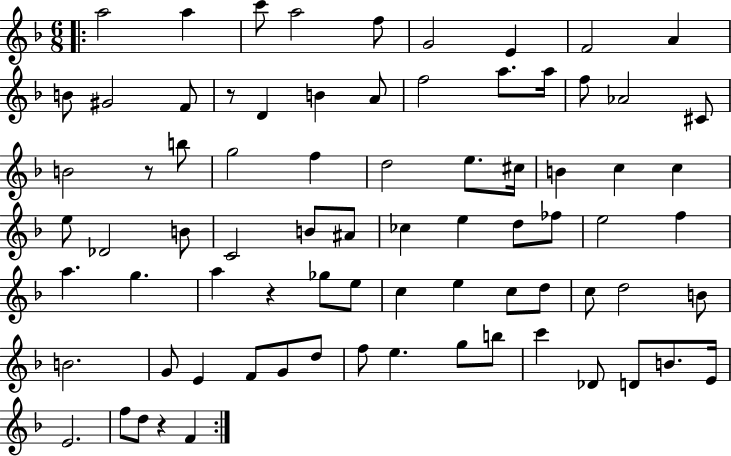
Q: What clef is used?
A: treble